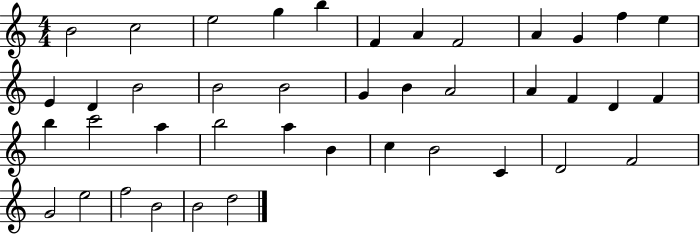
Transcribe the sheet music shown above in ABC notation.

X:1
T:
M:4/4
L:1/8
K:C
B4 c4 | e4 g2 b2 | F2 A2 F4 | A2 G2 f2 e2 |
E2 D2 B4 | B4 B4 | G2 B2 A4 | A2 F2 D2 F2 |
b2 c'4 a2 | b4 a2 B2 | c2 B4 C2 | D4 F4 |
G4 e4 | f4 B4 | B4 d4 |]